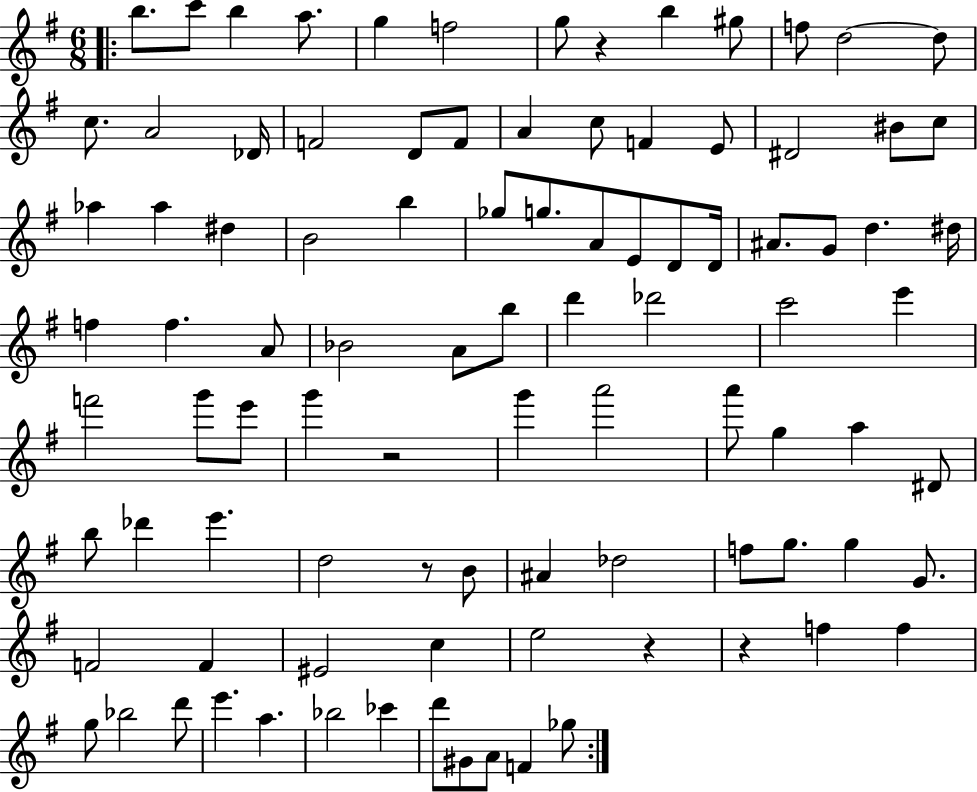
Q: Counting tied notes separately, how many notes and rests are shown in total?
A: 95